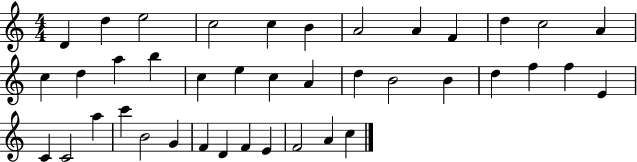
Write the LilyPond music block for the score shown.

{
  \clef treble
  \numericTimeSignature
  \time 4/4
  \key c \major
  d'4 d''4 e''2 | c''2 c''4 b'4 | a'2 a'4 f'4 | d''4 c''2 a'4 | \break c''4 d''4 a''4 b''4 | c''4 e''4 c''4 a'4 | d''4 b'2 b'4 | d''4 f''4 f''4 e'4 | \break c'4 c'2 a''4 | c'''4 b'2 g'4 | f'4 d'4 f'4 e'4 | f'2 a'4 c''4 | \break \bar "|."
}